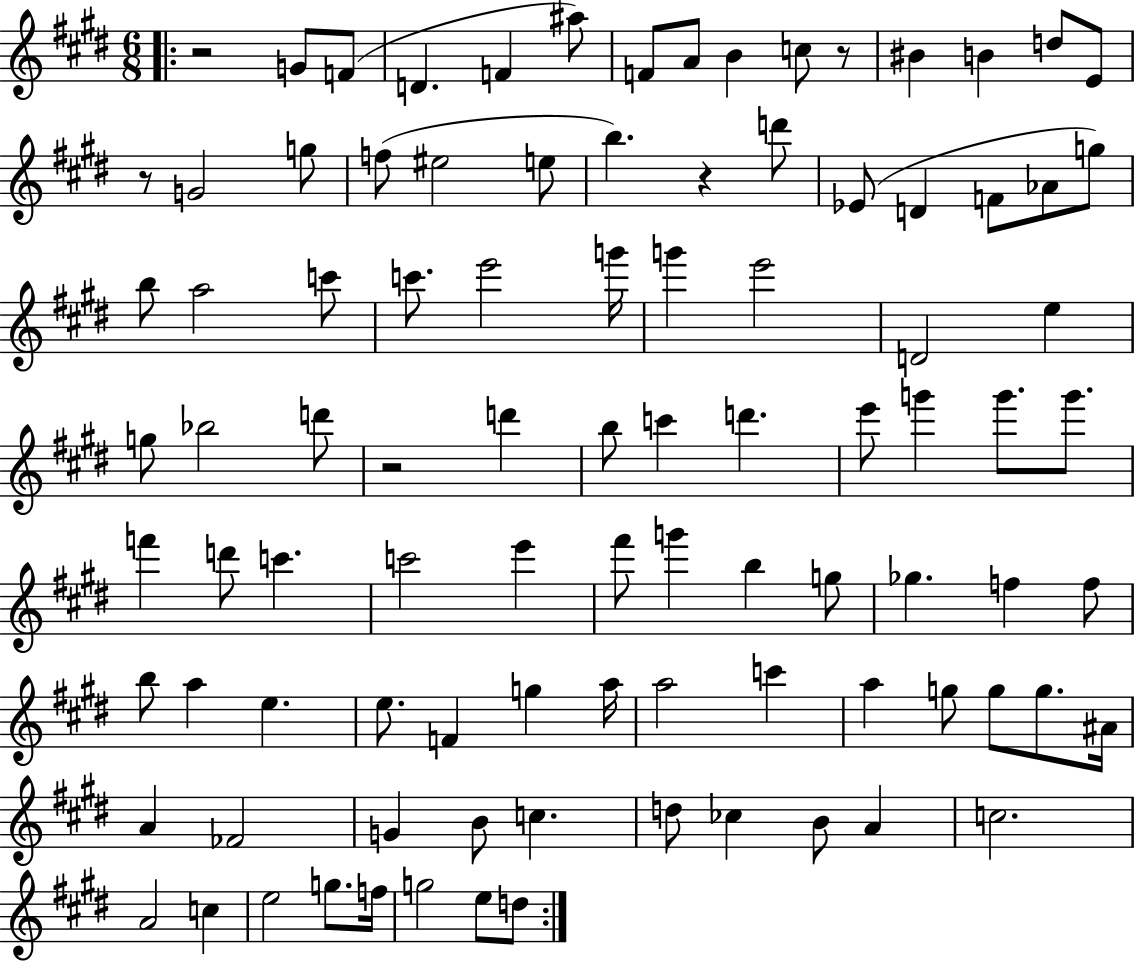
X:1
T:
M:6/8
L:1/8
K:E
|: z4 =G (=F | =D3 =F2 ^a) | =F A B2 =c z | ^B2 =B2 =d E |
z =G4 =g | (=f ^e4 =e | b3) z2 =d' | (_E =D2 =F _A =g) |
b a4 =c' | =c'3/2 e'4 =g'/2 | =g'2 e'4 | =D4 e2 |
=g _b4 =d' | z4 =d'2 | b =c'2 =d'3 | e' =g'2 =g'3/2 =g'3/2 |
=f'2 =d' =c'3 | =c'4 e'2 | f' =g'2 b2 =g | _g3 =f2 =f |
b a2 e3 | e3/2 =F2 =g2 a/2 | a4 =c'2 | a2 =g =g =g3/2 ^A/2 |
A2 _F4 | =G2 B =c3 | =d _c2 B A2 | =c6 |
A4 =c2 | e4 =g3/2 =f/2 | =g4 e =d :|